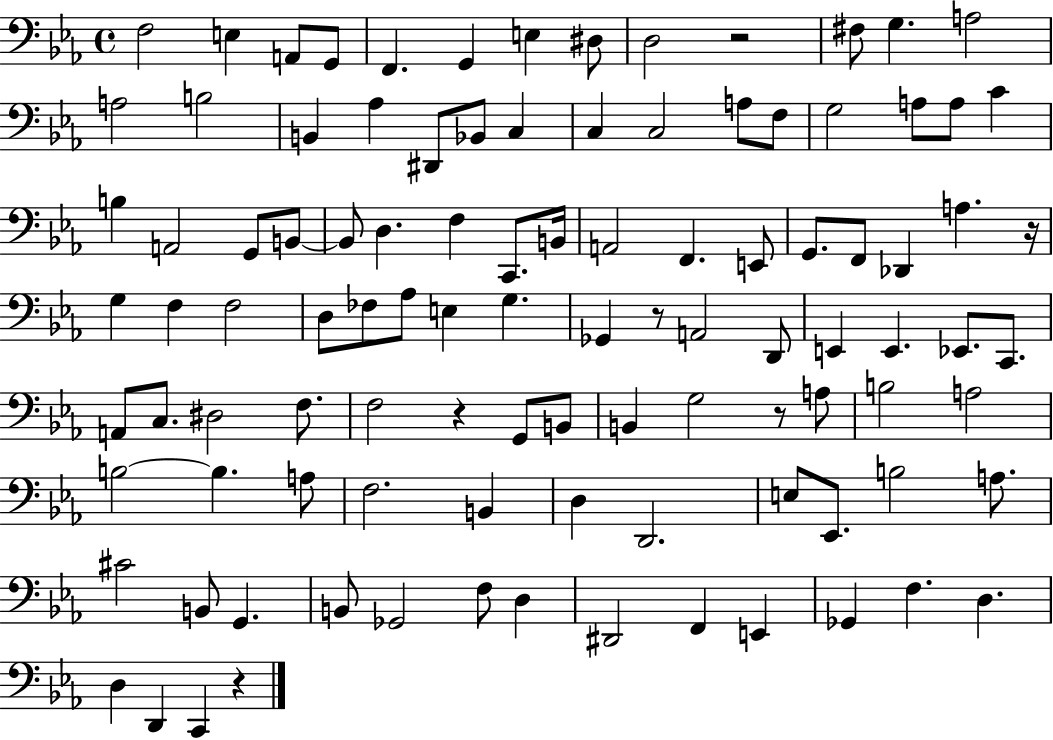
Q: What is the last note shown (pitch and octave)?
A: C2